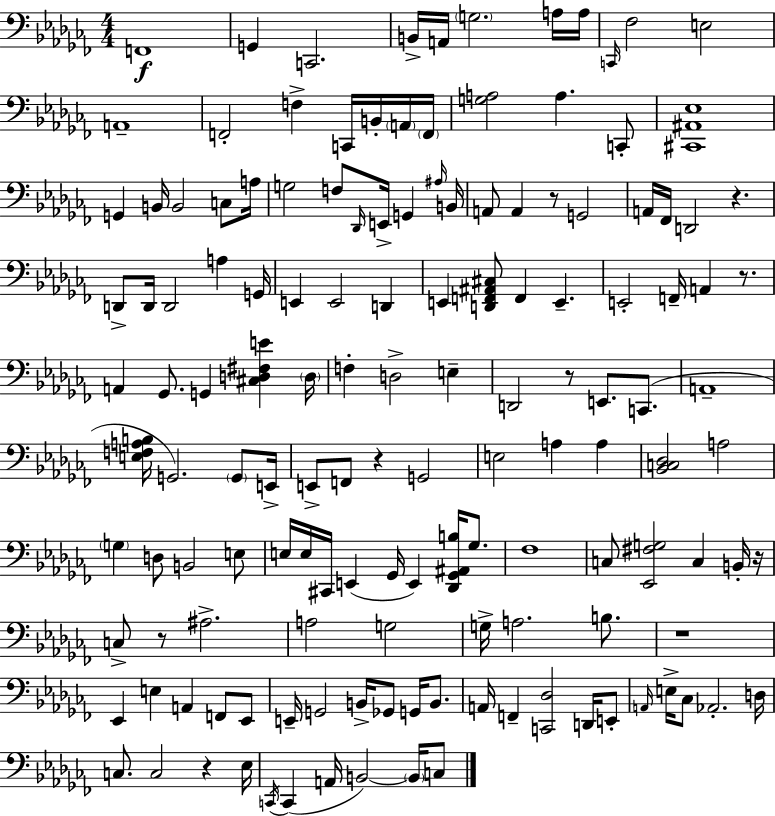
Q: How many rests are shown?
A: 9